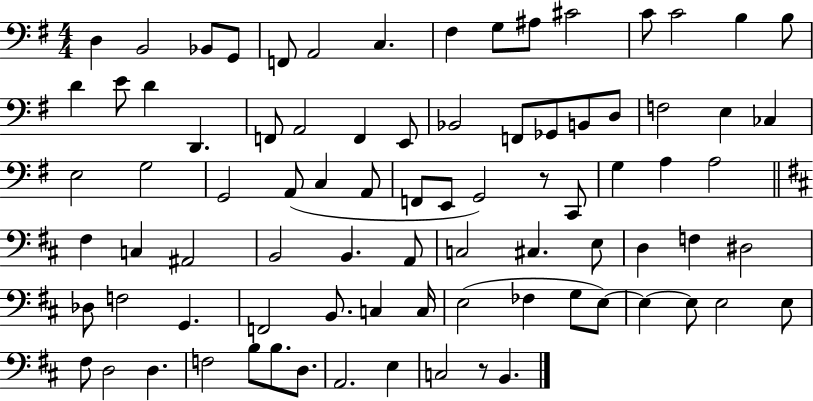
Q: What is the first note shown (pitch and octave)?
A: D3